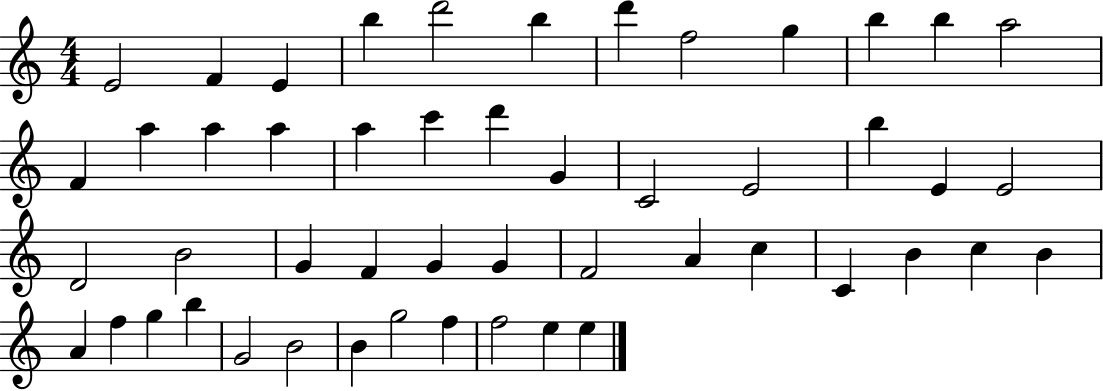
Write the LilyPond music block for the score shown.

{
  \clef treble
  \numericTimeSignature
  \time 4/4
  \key c \major
  e'2 f'4 e'4 | b''4 d'''2 b''4 | d'''4 f''2 g''4 | b''4 b''4 a''2 | \break f'4 a''4 a''4 a''4 | a''4 c'''4 d'''4 g'4 | c'2 e'2 | b''4 e'4 e'2 | \break d'2 b'2 | g'4 f'4 g'4 g'4 | f'2 a'4 c''4 | c'4 b'4 c''4 b'4 | \break a'4 f''4 g''4 b''4 | g'2 b'2 | b'4 g''2 f''4 | f''2 e''4 e''4 | \break \bar "|."
}